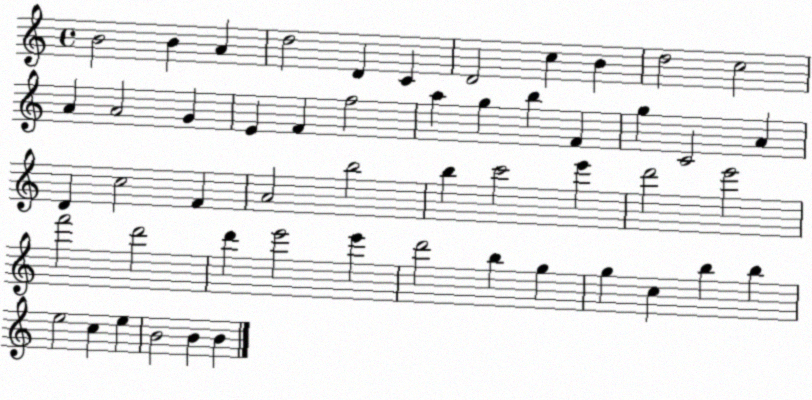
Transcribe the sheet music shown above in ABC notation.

X:1
T:
M:C
L:1/8
K:C
B4 B2 A2 | d4 D2 C2 | D4 c2 B2 | d4 c4 |
A2 A4 G2 | E2 F2 f4 | a2 g2 b2 F2 | g2 C4 A2 |
D2 c4 F2 | A4 b4 | b2 c'4 e'2 | d'4 e'4 |
f'4 d'4 | d'2 e'4 e'2 | d'4 b2 g2 | g2 c2 b2 b2 |
e4 c2 e2 | B4 B2 B2 |]